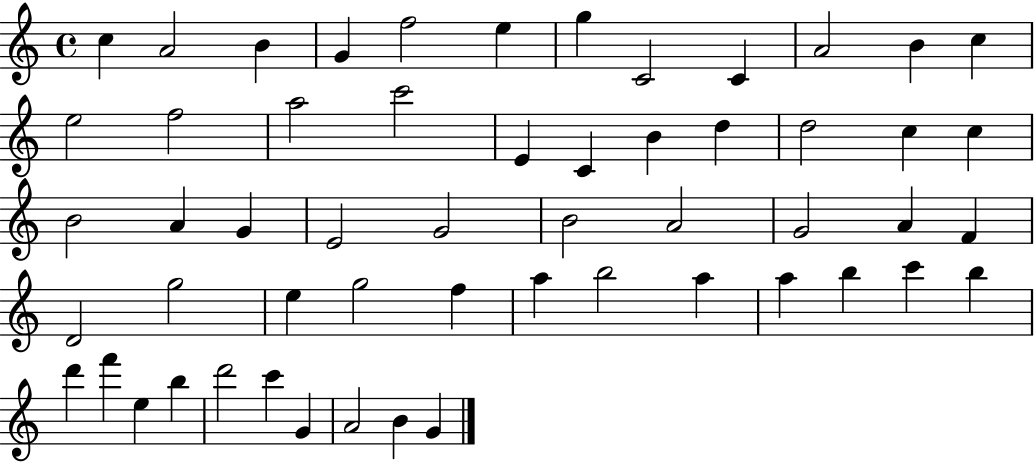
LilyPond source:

{
  \clef treble
  \time 4/4
  \defaultTimeSignature
  \key c \major
  c''4 a'2 b'4 | g'4 f''2 e''4 | g''4 c'2 c'4 | a'2 b'4 c''4 | \break e''2 f''2 | a''2 c'''2 | e'4 c'4 b'4 d''4 | d''2 c''4 c''4 | \break b'2 a'4 g'4 | e'2 g'2 | b'2 a'2 | g'2 a'4 f'4 | \break d'2 g''2 | e''4 g''2 f''4 | a''4 b''2 a''4 | a''4 b''4 c'''4 b''4 | \break d'''4 f'''4 e''4 b''4 | d'''2 c'''4 g'4 | a'2 b'4 g'4 | \bar "|."
}